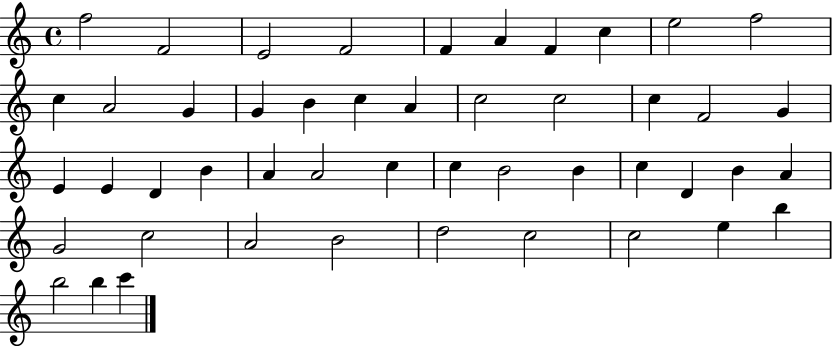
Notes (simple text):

F5/h F4/h E4/h F4/h F4/q A4/q F4/q C5/q E5/h F5/h C5/q A4/h G4/q G4/q B4/q C5/q A4/q C5/h C5/h C5/q F4/h G4/q E4/q E4/q D4/q B4/q A4/q A4/h C5/q C5/q B4/h B4/q C5/q D4/q B4/q A4/q G4/h C5/h A4/h B4/h D5/h C5/h C5/h E5/q B5/q B5/h B5/q C6/q